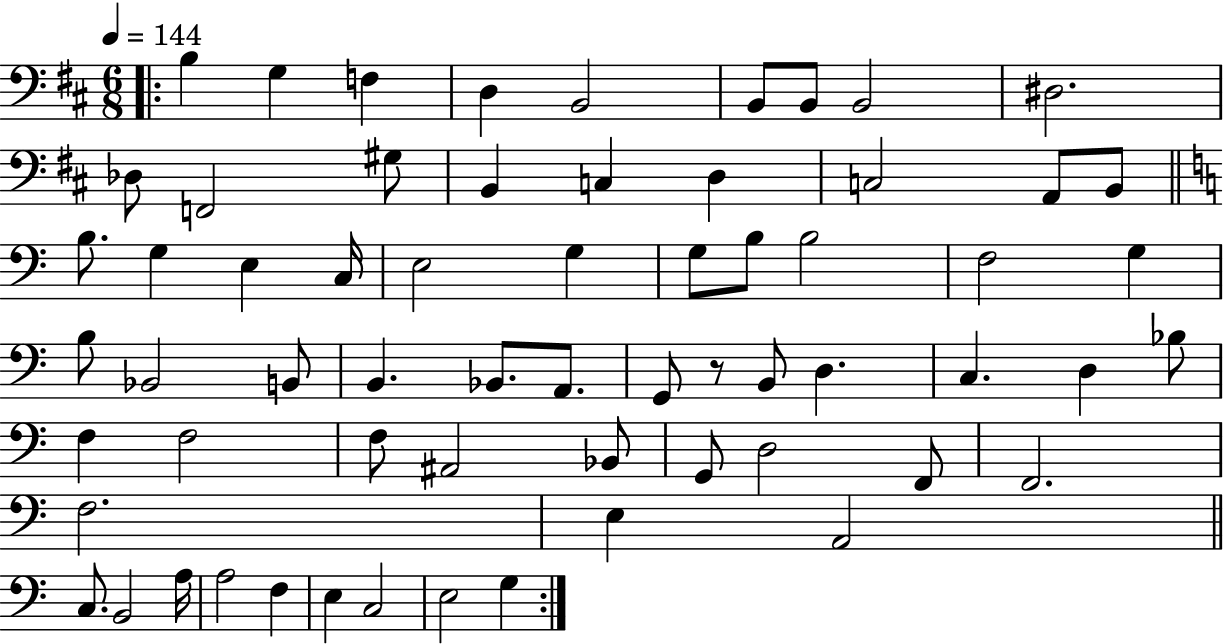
{
  \clef bass
  \numericTimeSignature
  \time 6/8
  \key d \major
  \tempo 4 = 144
  \repeat volta 2 { \bar ".|:" b4 g4 f4 | d4 b,2 | b,8 b,8 b,2 | dis2. | \break des8 f,2 gis8 | b,4 c4 d4 | c2 a,8 b,8 | \bar "||" \break \key c \major b8. g4 e4 c16 | e2 g4 | g8 b8 b2 | f2 g4 | \break b8 bes,2 b,8 | b,4. bes,8. a,8. | g,8 r8 b,8 d4. | c4. d4 bes8 | \break f4 f2 | f8 ais,2 bes,8 | g,8 d2 f,8 | f,2. | \break f2. | e4 a,2 | \bar "||" \break \key a \minor c8. b,2 a16 | a2 f4 | e4 c2 | e2 g4 | \break }
}